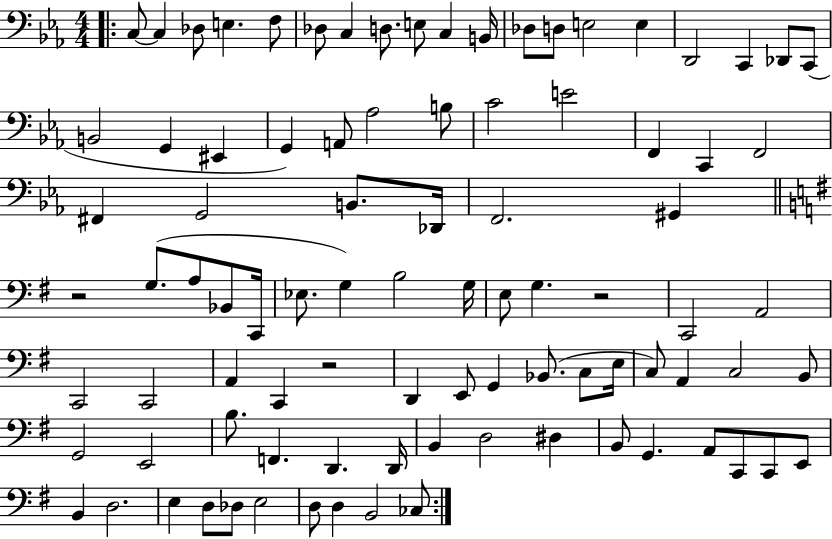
{
  \clef bass
  \numericTimeSignature
  \time 4/4
  \key ees \major
  \repeat volta 2 { \bar ".|:" c8~ c4 des8 e4. f8 | des8 c4 d8. e8 c4 b,16 | des8 d8 e2 e4 | d,2 c,4 des,8 c,8( | \break b,2 g,4 eis,4 | g,4) a,8 aes2 b8 | c'2 e'2 | f,4 c,4 f,2 | \break fis,4 g,2 b,8. des,16 | f,2. gis,4 | \bar "||" \break \key g \major r2 g8.( a8 bes,8 c,16 | ees8. g4) b2 g16 | e8 g4. r2 | c,2 a,2 | \break c,2 c,2 | a,4 c,4 r2 | d,4 e,8 g,4 bes,8.( c8 e16 | c8) a,4 c2 b,8 | \break g,2 e,2 | b8. f,4. d,4. d,16 | b,4 d2 dis4 | b,8 g,4. a,8 c,8 c,8 e,8 | \break b,4 d2. | e4 d8 des8 e2 | d8 d4 b,2 ces8 | }
}